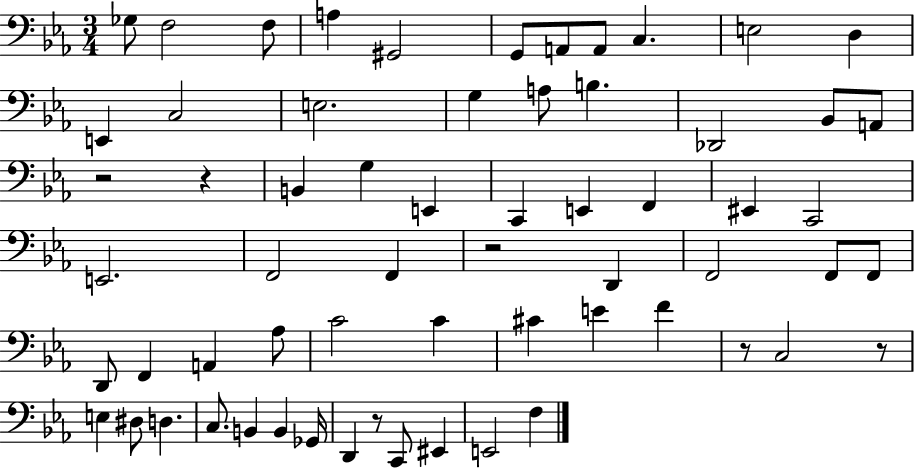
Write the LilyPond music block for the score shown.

{
  \clef bass
  \numericTimeSignature
  \time 3/4
  \key ees \major
  ges8 f2 f8 | a4 gis,2 | g,8 a,8 a,8 c4. | e2 d4 | \break e,4 c2 | e2. | g4 a8 b4. | des,2 bes,8 a,8 | \break r2 r4 | b,4 g4 e,4 | c,4 e,4 f,4 | eis,4 c,2 | \break e,2. | f,2 f,4 | r2 d,4 | f,2 f,8 f,8 | \break d,8 f,4 a,4 aes8 | c'2 c'4 | cis'4 e'4 f'4 | r8 c2 r8 | \break e4 dis8 d4. | c8. b,4 b,4 ges,16 | d,4 r8 c,8 eis,4 | e,2 f4 | \break \bar "|."
}